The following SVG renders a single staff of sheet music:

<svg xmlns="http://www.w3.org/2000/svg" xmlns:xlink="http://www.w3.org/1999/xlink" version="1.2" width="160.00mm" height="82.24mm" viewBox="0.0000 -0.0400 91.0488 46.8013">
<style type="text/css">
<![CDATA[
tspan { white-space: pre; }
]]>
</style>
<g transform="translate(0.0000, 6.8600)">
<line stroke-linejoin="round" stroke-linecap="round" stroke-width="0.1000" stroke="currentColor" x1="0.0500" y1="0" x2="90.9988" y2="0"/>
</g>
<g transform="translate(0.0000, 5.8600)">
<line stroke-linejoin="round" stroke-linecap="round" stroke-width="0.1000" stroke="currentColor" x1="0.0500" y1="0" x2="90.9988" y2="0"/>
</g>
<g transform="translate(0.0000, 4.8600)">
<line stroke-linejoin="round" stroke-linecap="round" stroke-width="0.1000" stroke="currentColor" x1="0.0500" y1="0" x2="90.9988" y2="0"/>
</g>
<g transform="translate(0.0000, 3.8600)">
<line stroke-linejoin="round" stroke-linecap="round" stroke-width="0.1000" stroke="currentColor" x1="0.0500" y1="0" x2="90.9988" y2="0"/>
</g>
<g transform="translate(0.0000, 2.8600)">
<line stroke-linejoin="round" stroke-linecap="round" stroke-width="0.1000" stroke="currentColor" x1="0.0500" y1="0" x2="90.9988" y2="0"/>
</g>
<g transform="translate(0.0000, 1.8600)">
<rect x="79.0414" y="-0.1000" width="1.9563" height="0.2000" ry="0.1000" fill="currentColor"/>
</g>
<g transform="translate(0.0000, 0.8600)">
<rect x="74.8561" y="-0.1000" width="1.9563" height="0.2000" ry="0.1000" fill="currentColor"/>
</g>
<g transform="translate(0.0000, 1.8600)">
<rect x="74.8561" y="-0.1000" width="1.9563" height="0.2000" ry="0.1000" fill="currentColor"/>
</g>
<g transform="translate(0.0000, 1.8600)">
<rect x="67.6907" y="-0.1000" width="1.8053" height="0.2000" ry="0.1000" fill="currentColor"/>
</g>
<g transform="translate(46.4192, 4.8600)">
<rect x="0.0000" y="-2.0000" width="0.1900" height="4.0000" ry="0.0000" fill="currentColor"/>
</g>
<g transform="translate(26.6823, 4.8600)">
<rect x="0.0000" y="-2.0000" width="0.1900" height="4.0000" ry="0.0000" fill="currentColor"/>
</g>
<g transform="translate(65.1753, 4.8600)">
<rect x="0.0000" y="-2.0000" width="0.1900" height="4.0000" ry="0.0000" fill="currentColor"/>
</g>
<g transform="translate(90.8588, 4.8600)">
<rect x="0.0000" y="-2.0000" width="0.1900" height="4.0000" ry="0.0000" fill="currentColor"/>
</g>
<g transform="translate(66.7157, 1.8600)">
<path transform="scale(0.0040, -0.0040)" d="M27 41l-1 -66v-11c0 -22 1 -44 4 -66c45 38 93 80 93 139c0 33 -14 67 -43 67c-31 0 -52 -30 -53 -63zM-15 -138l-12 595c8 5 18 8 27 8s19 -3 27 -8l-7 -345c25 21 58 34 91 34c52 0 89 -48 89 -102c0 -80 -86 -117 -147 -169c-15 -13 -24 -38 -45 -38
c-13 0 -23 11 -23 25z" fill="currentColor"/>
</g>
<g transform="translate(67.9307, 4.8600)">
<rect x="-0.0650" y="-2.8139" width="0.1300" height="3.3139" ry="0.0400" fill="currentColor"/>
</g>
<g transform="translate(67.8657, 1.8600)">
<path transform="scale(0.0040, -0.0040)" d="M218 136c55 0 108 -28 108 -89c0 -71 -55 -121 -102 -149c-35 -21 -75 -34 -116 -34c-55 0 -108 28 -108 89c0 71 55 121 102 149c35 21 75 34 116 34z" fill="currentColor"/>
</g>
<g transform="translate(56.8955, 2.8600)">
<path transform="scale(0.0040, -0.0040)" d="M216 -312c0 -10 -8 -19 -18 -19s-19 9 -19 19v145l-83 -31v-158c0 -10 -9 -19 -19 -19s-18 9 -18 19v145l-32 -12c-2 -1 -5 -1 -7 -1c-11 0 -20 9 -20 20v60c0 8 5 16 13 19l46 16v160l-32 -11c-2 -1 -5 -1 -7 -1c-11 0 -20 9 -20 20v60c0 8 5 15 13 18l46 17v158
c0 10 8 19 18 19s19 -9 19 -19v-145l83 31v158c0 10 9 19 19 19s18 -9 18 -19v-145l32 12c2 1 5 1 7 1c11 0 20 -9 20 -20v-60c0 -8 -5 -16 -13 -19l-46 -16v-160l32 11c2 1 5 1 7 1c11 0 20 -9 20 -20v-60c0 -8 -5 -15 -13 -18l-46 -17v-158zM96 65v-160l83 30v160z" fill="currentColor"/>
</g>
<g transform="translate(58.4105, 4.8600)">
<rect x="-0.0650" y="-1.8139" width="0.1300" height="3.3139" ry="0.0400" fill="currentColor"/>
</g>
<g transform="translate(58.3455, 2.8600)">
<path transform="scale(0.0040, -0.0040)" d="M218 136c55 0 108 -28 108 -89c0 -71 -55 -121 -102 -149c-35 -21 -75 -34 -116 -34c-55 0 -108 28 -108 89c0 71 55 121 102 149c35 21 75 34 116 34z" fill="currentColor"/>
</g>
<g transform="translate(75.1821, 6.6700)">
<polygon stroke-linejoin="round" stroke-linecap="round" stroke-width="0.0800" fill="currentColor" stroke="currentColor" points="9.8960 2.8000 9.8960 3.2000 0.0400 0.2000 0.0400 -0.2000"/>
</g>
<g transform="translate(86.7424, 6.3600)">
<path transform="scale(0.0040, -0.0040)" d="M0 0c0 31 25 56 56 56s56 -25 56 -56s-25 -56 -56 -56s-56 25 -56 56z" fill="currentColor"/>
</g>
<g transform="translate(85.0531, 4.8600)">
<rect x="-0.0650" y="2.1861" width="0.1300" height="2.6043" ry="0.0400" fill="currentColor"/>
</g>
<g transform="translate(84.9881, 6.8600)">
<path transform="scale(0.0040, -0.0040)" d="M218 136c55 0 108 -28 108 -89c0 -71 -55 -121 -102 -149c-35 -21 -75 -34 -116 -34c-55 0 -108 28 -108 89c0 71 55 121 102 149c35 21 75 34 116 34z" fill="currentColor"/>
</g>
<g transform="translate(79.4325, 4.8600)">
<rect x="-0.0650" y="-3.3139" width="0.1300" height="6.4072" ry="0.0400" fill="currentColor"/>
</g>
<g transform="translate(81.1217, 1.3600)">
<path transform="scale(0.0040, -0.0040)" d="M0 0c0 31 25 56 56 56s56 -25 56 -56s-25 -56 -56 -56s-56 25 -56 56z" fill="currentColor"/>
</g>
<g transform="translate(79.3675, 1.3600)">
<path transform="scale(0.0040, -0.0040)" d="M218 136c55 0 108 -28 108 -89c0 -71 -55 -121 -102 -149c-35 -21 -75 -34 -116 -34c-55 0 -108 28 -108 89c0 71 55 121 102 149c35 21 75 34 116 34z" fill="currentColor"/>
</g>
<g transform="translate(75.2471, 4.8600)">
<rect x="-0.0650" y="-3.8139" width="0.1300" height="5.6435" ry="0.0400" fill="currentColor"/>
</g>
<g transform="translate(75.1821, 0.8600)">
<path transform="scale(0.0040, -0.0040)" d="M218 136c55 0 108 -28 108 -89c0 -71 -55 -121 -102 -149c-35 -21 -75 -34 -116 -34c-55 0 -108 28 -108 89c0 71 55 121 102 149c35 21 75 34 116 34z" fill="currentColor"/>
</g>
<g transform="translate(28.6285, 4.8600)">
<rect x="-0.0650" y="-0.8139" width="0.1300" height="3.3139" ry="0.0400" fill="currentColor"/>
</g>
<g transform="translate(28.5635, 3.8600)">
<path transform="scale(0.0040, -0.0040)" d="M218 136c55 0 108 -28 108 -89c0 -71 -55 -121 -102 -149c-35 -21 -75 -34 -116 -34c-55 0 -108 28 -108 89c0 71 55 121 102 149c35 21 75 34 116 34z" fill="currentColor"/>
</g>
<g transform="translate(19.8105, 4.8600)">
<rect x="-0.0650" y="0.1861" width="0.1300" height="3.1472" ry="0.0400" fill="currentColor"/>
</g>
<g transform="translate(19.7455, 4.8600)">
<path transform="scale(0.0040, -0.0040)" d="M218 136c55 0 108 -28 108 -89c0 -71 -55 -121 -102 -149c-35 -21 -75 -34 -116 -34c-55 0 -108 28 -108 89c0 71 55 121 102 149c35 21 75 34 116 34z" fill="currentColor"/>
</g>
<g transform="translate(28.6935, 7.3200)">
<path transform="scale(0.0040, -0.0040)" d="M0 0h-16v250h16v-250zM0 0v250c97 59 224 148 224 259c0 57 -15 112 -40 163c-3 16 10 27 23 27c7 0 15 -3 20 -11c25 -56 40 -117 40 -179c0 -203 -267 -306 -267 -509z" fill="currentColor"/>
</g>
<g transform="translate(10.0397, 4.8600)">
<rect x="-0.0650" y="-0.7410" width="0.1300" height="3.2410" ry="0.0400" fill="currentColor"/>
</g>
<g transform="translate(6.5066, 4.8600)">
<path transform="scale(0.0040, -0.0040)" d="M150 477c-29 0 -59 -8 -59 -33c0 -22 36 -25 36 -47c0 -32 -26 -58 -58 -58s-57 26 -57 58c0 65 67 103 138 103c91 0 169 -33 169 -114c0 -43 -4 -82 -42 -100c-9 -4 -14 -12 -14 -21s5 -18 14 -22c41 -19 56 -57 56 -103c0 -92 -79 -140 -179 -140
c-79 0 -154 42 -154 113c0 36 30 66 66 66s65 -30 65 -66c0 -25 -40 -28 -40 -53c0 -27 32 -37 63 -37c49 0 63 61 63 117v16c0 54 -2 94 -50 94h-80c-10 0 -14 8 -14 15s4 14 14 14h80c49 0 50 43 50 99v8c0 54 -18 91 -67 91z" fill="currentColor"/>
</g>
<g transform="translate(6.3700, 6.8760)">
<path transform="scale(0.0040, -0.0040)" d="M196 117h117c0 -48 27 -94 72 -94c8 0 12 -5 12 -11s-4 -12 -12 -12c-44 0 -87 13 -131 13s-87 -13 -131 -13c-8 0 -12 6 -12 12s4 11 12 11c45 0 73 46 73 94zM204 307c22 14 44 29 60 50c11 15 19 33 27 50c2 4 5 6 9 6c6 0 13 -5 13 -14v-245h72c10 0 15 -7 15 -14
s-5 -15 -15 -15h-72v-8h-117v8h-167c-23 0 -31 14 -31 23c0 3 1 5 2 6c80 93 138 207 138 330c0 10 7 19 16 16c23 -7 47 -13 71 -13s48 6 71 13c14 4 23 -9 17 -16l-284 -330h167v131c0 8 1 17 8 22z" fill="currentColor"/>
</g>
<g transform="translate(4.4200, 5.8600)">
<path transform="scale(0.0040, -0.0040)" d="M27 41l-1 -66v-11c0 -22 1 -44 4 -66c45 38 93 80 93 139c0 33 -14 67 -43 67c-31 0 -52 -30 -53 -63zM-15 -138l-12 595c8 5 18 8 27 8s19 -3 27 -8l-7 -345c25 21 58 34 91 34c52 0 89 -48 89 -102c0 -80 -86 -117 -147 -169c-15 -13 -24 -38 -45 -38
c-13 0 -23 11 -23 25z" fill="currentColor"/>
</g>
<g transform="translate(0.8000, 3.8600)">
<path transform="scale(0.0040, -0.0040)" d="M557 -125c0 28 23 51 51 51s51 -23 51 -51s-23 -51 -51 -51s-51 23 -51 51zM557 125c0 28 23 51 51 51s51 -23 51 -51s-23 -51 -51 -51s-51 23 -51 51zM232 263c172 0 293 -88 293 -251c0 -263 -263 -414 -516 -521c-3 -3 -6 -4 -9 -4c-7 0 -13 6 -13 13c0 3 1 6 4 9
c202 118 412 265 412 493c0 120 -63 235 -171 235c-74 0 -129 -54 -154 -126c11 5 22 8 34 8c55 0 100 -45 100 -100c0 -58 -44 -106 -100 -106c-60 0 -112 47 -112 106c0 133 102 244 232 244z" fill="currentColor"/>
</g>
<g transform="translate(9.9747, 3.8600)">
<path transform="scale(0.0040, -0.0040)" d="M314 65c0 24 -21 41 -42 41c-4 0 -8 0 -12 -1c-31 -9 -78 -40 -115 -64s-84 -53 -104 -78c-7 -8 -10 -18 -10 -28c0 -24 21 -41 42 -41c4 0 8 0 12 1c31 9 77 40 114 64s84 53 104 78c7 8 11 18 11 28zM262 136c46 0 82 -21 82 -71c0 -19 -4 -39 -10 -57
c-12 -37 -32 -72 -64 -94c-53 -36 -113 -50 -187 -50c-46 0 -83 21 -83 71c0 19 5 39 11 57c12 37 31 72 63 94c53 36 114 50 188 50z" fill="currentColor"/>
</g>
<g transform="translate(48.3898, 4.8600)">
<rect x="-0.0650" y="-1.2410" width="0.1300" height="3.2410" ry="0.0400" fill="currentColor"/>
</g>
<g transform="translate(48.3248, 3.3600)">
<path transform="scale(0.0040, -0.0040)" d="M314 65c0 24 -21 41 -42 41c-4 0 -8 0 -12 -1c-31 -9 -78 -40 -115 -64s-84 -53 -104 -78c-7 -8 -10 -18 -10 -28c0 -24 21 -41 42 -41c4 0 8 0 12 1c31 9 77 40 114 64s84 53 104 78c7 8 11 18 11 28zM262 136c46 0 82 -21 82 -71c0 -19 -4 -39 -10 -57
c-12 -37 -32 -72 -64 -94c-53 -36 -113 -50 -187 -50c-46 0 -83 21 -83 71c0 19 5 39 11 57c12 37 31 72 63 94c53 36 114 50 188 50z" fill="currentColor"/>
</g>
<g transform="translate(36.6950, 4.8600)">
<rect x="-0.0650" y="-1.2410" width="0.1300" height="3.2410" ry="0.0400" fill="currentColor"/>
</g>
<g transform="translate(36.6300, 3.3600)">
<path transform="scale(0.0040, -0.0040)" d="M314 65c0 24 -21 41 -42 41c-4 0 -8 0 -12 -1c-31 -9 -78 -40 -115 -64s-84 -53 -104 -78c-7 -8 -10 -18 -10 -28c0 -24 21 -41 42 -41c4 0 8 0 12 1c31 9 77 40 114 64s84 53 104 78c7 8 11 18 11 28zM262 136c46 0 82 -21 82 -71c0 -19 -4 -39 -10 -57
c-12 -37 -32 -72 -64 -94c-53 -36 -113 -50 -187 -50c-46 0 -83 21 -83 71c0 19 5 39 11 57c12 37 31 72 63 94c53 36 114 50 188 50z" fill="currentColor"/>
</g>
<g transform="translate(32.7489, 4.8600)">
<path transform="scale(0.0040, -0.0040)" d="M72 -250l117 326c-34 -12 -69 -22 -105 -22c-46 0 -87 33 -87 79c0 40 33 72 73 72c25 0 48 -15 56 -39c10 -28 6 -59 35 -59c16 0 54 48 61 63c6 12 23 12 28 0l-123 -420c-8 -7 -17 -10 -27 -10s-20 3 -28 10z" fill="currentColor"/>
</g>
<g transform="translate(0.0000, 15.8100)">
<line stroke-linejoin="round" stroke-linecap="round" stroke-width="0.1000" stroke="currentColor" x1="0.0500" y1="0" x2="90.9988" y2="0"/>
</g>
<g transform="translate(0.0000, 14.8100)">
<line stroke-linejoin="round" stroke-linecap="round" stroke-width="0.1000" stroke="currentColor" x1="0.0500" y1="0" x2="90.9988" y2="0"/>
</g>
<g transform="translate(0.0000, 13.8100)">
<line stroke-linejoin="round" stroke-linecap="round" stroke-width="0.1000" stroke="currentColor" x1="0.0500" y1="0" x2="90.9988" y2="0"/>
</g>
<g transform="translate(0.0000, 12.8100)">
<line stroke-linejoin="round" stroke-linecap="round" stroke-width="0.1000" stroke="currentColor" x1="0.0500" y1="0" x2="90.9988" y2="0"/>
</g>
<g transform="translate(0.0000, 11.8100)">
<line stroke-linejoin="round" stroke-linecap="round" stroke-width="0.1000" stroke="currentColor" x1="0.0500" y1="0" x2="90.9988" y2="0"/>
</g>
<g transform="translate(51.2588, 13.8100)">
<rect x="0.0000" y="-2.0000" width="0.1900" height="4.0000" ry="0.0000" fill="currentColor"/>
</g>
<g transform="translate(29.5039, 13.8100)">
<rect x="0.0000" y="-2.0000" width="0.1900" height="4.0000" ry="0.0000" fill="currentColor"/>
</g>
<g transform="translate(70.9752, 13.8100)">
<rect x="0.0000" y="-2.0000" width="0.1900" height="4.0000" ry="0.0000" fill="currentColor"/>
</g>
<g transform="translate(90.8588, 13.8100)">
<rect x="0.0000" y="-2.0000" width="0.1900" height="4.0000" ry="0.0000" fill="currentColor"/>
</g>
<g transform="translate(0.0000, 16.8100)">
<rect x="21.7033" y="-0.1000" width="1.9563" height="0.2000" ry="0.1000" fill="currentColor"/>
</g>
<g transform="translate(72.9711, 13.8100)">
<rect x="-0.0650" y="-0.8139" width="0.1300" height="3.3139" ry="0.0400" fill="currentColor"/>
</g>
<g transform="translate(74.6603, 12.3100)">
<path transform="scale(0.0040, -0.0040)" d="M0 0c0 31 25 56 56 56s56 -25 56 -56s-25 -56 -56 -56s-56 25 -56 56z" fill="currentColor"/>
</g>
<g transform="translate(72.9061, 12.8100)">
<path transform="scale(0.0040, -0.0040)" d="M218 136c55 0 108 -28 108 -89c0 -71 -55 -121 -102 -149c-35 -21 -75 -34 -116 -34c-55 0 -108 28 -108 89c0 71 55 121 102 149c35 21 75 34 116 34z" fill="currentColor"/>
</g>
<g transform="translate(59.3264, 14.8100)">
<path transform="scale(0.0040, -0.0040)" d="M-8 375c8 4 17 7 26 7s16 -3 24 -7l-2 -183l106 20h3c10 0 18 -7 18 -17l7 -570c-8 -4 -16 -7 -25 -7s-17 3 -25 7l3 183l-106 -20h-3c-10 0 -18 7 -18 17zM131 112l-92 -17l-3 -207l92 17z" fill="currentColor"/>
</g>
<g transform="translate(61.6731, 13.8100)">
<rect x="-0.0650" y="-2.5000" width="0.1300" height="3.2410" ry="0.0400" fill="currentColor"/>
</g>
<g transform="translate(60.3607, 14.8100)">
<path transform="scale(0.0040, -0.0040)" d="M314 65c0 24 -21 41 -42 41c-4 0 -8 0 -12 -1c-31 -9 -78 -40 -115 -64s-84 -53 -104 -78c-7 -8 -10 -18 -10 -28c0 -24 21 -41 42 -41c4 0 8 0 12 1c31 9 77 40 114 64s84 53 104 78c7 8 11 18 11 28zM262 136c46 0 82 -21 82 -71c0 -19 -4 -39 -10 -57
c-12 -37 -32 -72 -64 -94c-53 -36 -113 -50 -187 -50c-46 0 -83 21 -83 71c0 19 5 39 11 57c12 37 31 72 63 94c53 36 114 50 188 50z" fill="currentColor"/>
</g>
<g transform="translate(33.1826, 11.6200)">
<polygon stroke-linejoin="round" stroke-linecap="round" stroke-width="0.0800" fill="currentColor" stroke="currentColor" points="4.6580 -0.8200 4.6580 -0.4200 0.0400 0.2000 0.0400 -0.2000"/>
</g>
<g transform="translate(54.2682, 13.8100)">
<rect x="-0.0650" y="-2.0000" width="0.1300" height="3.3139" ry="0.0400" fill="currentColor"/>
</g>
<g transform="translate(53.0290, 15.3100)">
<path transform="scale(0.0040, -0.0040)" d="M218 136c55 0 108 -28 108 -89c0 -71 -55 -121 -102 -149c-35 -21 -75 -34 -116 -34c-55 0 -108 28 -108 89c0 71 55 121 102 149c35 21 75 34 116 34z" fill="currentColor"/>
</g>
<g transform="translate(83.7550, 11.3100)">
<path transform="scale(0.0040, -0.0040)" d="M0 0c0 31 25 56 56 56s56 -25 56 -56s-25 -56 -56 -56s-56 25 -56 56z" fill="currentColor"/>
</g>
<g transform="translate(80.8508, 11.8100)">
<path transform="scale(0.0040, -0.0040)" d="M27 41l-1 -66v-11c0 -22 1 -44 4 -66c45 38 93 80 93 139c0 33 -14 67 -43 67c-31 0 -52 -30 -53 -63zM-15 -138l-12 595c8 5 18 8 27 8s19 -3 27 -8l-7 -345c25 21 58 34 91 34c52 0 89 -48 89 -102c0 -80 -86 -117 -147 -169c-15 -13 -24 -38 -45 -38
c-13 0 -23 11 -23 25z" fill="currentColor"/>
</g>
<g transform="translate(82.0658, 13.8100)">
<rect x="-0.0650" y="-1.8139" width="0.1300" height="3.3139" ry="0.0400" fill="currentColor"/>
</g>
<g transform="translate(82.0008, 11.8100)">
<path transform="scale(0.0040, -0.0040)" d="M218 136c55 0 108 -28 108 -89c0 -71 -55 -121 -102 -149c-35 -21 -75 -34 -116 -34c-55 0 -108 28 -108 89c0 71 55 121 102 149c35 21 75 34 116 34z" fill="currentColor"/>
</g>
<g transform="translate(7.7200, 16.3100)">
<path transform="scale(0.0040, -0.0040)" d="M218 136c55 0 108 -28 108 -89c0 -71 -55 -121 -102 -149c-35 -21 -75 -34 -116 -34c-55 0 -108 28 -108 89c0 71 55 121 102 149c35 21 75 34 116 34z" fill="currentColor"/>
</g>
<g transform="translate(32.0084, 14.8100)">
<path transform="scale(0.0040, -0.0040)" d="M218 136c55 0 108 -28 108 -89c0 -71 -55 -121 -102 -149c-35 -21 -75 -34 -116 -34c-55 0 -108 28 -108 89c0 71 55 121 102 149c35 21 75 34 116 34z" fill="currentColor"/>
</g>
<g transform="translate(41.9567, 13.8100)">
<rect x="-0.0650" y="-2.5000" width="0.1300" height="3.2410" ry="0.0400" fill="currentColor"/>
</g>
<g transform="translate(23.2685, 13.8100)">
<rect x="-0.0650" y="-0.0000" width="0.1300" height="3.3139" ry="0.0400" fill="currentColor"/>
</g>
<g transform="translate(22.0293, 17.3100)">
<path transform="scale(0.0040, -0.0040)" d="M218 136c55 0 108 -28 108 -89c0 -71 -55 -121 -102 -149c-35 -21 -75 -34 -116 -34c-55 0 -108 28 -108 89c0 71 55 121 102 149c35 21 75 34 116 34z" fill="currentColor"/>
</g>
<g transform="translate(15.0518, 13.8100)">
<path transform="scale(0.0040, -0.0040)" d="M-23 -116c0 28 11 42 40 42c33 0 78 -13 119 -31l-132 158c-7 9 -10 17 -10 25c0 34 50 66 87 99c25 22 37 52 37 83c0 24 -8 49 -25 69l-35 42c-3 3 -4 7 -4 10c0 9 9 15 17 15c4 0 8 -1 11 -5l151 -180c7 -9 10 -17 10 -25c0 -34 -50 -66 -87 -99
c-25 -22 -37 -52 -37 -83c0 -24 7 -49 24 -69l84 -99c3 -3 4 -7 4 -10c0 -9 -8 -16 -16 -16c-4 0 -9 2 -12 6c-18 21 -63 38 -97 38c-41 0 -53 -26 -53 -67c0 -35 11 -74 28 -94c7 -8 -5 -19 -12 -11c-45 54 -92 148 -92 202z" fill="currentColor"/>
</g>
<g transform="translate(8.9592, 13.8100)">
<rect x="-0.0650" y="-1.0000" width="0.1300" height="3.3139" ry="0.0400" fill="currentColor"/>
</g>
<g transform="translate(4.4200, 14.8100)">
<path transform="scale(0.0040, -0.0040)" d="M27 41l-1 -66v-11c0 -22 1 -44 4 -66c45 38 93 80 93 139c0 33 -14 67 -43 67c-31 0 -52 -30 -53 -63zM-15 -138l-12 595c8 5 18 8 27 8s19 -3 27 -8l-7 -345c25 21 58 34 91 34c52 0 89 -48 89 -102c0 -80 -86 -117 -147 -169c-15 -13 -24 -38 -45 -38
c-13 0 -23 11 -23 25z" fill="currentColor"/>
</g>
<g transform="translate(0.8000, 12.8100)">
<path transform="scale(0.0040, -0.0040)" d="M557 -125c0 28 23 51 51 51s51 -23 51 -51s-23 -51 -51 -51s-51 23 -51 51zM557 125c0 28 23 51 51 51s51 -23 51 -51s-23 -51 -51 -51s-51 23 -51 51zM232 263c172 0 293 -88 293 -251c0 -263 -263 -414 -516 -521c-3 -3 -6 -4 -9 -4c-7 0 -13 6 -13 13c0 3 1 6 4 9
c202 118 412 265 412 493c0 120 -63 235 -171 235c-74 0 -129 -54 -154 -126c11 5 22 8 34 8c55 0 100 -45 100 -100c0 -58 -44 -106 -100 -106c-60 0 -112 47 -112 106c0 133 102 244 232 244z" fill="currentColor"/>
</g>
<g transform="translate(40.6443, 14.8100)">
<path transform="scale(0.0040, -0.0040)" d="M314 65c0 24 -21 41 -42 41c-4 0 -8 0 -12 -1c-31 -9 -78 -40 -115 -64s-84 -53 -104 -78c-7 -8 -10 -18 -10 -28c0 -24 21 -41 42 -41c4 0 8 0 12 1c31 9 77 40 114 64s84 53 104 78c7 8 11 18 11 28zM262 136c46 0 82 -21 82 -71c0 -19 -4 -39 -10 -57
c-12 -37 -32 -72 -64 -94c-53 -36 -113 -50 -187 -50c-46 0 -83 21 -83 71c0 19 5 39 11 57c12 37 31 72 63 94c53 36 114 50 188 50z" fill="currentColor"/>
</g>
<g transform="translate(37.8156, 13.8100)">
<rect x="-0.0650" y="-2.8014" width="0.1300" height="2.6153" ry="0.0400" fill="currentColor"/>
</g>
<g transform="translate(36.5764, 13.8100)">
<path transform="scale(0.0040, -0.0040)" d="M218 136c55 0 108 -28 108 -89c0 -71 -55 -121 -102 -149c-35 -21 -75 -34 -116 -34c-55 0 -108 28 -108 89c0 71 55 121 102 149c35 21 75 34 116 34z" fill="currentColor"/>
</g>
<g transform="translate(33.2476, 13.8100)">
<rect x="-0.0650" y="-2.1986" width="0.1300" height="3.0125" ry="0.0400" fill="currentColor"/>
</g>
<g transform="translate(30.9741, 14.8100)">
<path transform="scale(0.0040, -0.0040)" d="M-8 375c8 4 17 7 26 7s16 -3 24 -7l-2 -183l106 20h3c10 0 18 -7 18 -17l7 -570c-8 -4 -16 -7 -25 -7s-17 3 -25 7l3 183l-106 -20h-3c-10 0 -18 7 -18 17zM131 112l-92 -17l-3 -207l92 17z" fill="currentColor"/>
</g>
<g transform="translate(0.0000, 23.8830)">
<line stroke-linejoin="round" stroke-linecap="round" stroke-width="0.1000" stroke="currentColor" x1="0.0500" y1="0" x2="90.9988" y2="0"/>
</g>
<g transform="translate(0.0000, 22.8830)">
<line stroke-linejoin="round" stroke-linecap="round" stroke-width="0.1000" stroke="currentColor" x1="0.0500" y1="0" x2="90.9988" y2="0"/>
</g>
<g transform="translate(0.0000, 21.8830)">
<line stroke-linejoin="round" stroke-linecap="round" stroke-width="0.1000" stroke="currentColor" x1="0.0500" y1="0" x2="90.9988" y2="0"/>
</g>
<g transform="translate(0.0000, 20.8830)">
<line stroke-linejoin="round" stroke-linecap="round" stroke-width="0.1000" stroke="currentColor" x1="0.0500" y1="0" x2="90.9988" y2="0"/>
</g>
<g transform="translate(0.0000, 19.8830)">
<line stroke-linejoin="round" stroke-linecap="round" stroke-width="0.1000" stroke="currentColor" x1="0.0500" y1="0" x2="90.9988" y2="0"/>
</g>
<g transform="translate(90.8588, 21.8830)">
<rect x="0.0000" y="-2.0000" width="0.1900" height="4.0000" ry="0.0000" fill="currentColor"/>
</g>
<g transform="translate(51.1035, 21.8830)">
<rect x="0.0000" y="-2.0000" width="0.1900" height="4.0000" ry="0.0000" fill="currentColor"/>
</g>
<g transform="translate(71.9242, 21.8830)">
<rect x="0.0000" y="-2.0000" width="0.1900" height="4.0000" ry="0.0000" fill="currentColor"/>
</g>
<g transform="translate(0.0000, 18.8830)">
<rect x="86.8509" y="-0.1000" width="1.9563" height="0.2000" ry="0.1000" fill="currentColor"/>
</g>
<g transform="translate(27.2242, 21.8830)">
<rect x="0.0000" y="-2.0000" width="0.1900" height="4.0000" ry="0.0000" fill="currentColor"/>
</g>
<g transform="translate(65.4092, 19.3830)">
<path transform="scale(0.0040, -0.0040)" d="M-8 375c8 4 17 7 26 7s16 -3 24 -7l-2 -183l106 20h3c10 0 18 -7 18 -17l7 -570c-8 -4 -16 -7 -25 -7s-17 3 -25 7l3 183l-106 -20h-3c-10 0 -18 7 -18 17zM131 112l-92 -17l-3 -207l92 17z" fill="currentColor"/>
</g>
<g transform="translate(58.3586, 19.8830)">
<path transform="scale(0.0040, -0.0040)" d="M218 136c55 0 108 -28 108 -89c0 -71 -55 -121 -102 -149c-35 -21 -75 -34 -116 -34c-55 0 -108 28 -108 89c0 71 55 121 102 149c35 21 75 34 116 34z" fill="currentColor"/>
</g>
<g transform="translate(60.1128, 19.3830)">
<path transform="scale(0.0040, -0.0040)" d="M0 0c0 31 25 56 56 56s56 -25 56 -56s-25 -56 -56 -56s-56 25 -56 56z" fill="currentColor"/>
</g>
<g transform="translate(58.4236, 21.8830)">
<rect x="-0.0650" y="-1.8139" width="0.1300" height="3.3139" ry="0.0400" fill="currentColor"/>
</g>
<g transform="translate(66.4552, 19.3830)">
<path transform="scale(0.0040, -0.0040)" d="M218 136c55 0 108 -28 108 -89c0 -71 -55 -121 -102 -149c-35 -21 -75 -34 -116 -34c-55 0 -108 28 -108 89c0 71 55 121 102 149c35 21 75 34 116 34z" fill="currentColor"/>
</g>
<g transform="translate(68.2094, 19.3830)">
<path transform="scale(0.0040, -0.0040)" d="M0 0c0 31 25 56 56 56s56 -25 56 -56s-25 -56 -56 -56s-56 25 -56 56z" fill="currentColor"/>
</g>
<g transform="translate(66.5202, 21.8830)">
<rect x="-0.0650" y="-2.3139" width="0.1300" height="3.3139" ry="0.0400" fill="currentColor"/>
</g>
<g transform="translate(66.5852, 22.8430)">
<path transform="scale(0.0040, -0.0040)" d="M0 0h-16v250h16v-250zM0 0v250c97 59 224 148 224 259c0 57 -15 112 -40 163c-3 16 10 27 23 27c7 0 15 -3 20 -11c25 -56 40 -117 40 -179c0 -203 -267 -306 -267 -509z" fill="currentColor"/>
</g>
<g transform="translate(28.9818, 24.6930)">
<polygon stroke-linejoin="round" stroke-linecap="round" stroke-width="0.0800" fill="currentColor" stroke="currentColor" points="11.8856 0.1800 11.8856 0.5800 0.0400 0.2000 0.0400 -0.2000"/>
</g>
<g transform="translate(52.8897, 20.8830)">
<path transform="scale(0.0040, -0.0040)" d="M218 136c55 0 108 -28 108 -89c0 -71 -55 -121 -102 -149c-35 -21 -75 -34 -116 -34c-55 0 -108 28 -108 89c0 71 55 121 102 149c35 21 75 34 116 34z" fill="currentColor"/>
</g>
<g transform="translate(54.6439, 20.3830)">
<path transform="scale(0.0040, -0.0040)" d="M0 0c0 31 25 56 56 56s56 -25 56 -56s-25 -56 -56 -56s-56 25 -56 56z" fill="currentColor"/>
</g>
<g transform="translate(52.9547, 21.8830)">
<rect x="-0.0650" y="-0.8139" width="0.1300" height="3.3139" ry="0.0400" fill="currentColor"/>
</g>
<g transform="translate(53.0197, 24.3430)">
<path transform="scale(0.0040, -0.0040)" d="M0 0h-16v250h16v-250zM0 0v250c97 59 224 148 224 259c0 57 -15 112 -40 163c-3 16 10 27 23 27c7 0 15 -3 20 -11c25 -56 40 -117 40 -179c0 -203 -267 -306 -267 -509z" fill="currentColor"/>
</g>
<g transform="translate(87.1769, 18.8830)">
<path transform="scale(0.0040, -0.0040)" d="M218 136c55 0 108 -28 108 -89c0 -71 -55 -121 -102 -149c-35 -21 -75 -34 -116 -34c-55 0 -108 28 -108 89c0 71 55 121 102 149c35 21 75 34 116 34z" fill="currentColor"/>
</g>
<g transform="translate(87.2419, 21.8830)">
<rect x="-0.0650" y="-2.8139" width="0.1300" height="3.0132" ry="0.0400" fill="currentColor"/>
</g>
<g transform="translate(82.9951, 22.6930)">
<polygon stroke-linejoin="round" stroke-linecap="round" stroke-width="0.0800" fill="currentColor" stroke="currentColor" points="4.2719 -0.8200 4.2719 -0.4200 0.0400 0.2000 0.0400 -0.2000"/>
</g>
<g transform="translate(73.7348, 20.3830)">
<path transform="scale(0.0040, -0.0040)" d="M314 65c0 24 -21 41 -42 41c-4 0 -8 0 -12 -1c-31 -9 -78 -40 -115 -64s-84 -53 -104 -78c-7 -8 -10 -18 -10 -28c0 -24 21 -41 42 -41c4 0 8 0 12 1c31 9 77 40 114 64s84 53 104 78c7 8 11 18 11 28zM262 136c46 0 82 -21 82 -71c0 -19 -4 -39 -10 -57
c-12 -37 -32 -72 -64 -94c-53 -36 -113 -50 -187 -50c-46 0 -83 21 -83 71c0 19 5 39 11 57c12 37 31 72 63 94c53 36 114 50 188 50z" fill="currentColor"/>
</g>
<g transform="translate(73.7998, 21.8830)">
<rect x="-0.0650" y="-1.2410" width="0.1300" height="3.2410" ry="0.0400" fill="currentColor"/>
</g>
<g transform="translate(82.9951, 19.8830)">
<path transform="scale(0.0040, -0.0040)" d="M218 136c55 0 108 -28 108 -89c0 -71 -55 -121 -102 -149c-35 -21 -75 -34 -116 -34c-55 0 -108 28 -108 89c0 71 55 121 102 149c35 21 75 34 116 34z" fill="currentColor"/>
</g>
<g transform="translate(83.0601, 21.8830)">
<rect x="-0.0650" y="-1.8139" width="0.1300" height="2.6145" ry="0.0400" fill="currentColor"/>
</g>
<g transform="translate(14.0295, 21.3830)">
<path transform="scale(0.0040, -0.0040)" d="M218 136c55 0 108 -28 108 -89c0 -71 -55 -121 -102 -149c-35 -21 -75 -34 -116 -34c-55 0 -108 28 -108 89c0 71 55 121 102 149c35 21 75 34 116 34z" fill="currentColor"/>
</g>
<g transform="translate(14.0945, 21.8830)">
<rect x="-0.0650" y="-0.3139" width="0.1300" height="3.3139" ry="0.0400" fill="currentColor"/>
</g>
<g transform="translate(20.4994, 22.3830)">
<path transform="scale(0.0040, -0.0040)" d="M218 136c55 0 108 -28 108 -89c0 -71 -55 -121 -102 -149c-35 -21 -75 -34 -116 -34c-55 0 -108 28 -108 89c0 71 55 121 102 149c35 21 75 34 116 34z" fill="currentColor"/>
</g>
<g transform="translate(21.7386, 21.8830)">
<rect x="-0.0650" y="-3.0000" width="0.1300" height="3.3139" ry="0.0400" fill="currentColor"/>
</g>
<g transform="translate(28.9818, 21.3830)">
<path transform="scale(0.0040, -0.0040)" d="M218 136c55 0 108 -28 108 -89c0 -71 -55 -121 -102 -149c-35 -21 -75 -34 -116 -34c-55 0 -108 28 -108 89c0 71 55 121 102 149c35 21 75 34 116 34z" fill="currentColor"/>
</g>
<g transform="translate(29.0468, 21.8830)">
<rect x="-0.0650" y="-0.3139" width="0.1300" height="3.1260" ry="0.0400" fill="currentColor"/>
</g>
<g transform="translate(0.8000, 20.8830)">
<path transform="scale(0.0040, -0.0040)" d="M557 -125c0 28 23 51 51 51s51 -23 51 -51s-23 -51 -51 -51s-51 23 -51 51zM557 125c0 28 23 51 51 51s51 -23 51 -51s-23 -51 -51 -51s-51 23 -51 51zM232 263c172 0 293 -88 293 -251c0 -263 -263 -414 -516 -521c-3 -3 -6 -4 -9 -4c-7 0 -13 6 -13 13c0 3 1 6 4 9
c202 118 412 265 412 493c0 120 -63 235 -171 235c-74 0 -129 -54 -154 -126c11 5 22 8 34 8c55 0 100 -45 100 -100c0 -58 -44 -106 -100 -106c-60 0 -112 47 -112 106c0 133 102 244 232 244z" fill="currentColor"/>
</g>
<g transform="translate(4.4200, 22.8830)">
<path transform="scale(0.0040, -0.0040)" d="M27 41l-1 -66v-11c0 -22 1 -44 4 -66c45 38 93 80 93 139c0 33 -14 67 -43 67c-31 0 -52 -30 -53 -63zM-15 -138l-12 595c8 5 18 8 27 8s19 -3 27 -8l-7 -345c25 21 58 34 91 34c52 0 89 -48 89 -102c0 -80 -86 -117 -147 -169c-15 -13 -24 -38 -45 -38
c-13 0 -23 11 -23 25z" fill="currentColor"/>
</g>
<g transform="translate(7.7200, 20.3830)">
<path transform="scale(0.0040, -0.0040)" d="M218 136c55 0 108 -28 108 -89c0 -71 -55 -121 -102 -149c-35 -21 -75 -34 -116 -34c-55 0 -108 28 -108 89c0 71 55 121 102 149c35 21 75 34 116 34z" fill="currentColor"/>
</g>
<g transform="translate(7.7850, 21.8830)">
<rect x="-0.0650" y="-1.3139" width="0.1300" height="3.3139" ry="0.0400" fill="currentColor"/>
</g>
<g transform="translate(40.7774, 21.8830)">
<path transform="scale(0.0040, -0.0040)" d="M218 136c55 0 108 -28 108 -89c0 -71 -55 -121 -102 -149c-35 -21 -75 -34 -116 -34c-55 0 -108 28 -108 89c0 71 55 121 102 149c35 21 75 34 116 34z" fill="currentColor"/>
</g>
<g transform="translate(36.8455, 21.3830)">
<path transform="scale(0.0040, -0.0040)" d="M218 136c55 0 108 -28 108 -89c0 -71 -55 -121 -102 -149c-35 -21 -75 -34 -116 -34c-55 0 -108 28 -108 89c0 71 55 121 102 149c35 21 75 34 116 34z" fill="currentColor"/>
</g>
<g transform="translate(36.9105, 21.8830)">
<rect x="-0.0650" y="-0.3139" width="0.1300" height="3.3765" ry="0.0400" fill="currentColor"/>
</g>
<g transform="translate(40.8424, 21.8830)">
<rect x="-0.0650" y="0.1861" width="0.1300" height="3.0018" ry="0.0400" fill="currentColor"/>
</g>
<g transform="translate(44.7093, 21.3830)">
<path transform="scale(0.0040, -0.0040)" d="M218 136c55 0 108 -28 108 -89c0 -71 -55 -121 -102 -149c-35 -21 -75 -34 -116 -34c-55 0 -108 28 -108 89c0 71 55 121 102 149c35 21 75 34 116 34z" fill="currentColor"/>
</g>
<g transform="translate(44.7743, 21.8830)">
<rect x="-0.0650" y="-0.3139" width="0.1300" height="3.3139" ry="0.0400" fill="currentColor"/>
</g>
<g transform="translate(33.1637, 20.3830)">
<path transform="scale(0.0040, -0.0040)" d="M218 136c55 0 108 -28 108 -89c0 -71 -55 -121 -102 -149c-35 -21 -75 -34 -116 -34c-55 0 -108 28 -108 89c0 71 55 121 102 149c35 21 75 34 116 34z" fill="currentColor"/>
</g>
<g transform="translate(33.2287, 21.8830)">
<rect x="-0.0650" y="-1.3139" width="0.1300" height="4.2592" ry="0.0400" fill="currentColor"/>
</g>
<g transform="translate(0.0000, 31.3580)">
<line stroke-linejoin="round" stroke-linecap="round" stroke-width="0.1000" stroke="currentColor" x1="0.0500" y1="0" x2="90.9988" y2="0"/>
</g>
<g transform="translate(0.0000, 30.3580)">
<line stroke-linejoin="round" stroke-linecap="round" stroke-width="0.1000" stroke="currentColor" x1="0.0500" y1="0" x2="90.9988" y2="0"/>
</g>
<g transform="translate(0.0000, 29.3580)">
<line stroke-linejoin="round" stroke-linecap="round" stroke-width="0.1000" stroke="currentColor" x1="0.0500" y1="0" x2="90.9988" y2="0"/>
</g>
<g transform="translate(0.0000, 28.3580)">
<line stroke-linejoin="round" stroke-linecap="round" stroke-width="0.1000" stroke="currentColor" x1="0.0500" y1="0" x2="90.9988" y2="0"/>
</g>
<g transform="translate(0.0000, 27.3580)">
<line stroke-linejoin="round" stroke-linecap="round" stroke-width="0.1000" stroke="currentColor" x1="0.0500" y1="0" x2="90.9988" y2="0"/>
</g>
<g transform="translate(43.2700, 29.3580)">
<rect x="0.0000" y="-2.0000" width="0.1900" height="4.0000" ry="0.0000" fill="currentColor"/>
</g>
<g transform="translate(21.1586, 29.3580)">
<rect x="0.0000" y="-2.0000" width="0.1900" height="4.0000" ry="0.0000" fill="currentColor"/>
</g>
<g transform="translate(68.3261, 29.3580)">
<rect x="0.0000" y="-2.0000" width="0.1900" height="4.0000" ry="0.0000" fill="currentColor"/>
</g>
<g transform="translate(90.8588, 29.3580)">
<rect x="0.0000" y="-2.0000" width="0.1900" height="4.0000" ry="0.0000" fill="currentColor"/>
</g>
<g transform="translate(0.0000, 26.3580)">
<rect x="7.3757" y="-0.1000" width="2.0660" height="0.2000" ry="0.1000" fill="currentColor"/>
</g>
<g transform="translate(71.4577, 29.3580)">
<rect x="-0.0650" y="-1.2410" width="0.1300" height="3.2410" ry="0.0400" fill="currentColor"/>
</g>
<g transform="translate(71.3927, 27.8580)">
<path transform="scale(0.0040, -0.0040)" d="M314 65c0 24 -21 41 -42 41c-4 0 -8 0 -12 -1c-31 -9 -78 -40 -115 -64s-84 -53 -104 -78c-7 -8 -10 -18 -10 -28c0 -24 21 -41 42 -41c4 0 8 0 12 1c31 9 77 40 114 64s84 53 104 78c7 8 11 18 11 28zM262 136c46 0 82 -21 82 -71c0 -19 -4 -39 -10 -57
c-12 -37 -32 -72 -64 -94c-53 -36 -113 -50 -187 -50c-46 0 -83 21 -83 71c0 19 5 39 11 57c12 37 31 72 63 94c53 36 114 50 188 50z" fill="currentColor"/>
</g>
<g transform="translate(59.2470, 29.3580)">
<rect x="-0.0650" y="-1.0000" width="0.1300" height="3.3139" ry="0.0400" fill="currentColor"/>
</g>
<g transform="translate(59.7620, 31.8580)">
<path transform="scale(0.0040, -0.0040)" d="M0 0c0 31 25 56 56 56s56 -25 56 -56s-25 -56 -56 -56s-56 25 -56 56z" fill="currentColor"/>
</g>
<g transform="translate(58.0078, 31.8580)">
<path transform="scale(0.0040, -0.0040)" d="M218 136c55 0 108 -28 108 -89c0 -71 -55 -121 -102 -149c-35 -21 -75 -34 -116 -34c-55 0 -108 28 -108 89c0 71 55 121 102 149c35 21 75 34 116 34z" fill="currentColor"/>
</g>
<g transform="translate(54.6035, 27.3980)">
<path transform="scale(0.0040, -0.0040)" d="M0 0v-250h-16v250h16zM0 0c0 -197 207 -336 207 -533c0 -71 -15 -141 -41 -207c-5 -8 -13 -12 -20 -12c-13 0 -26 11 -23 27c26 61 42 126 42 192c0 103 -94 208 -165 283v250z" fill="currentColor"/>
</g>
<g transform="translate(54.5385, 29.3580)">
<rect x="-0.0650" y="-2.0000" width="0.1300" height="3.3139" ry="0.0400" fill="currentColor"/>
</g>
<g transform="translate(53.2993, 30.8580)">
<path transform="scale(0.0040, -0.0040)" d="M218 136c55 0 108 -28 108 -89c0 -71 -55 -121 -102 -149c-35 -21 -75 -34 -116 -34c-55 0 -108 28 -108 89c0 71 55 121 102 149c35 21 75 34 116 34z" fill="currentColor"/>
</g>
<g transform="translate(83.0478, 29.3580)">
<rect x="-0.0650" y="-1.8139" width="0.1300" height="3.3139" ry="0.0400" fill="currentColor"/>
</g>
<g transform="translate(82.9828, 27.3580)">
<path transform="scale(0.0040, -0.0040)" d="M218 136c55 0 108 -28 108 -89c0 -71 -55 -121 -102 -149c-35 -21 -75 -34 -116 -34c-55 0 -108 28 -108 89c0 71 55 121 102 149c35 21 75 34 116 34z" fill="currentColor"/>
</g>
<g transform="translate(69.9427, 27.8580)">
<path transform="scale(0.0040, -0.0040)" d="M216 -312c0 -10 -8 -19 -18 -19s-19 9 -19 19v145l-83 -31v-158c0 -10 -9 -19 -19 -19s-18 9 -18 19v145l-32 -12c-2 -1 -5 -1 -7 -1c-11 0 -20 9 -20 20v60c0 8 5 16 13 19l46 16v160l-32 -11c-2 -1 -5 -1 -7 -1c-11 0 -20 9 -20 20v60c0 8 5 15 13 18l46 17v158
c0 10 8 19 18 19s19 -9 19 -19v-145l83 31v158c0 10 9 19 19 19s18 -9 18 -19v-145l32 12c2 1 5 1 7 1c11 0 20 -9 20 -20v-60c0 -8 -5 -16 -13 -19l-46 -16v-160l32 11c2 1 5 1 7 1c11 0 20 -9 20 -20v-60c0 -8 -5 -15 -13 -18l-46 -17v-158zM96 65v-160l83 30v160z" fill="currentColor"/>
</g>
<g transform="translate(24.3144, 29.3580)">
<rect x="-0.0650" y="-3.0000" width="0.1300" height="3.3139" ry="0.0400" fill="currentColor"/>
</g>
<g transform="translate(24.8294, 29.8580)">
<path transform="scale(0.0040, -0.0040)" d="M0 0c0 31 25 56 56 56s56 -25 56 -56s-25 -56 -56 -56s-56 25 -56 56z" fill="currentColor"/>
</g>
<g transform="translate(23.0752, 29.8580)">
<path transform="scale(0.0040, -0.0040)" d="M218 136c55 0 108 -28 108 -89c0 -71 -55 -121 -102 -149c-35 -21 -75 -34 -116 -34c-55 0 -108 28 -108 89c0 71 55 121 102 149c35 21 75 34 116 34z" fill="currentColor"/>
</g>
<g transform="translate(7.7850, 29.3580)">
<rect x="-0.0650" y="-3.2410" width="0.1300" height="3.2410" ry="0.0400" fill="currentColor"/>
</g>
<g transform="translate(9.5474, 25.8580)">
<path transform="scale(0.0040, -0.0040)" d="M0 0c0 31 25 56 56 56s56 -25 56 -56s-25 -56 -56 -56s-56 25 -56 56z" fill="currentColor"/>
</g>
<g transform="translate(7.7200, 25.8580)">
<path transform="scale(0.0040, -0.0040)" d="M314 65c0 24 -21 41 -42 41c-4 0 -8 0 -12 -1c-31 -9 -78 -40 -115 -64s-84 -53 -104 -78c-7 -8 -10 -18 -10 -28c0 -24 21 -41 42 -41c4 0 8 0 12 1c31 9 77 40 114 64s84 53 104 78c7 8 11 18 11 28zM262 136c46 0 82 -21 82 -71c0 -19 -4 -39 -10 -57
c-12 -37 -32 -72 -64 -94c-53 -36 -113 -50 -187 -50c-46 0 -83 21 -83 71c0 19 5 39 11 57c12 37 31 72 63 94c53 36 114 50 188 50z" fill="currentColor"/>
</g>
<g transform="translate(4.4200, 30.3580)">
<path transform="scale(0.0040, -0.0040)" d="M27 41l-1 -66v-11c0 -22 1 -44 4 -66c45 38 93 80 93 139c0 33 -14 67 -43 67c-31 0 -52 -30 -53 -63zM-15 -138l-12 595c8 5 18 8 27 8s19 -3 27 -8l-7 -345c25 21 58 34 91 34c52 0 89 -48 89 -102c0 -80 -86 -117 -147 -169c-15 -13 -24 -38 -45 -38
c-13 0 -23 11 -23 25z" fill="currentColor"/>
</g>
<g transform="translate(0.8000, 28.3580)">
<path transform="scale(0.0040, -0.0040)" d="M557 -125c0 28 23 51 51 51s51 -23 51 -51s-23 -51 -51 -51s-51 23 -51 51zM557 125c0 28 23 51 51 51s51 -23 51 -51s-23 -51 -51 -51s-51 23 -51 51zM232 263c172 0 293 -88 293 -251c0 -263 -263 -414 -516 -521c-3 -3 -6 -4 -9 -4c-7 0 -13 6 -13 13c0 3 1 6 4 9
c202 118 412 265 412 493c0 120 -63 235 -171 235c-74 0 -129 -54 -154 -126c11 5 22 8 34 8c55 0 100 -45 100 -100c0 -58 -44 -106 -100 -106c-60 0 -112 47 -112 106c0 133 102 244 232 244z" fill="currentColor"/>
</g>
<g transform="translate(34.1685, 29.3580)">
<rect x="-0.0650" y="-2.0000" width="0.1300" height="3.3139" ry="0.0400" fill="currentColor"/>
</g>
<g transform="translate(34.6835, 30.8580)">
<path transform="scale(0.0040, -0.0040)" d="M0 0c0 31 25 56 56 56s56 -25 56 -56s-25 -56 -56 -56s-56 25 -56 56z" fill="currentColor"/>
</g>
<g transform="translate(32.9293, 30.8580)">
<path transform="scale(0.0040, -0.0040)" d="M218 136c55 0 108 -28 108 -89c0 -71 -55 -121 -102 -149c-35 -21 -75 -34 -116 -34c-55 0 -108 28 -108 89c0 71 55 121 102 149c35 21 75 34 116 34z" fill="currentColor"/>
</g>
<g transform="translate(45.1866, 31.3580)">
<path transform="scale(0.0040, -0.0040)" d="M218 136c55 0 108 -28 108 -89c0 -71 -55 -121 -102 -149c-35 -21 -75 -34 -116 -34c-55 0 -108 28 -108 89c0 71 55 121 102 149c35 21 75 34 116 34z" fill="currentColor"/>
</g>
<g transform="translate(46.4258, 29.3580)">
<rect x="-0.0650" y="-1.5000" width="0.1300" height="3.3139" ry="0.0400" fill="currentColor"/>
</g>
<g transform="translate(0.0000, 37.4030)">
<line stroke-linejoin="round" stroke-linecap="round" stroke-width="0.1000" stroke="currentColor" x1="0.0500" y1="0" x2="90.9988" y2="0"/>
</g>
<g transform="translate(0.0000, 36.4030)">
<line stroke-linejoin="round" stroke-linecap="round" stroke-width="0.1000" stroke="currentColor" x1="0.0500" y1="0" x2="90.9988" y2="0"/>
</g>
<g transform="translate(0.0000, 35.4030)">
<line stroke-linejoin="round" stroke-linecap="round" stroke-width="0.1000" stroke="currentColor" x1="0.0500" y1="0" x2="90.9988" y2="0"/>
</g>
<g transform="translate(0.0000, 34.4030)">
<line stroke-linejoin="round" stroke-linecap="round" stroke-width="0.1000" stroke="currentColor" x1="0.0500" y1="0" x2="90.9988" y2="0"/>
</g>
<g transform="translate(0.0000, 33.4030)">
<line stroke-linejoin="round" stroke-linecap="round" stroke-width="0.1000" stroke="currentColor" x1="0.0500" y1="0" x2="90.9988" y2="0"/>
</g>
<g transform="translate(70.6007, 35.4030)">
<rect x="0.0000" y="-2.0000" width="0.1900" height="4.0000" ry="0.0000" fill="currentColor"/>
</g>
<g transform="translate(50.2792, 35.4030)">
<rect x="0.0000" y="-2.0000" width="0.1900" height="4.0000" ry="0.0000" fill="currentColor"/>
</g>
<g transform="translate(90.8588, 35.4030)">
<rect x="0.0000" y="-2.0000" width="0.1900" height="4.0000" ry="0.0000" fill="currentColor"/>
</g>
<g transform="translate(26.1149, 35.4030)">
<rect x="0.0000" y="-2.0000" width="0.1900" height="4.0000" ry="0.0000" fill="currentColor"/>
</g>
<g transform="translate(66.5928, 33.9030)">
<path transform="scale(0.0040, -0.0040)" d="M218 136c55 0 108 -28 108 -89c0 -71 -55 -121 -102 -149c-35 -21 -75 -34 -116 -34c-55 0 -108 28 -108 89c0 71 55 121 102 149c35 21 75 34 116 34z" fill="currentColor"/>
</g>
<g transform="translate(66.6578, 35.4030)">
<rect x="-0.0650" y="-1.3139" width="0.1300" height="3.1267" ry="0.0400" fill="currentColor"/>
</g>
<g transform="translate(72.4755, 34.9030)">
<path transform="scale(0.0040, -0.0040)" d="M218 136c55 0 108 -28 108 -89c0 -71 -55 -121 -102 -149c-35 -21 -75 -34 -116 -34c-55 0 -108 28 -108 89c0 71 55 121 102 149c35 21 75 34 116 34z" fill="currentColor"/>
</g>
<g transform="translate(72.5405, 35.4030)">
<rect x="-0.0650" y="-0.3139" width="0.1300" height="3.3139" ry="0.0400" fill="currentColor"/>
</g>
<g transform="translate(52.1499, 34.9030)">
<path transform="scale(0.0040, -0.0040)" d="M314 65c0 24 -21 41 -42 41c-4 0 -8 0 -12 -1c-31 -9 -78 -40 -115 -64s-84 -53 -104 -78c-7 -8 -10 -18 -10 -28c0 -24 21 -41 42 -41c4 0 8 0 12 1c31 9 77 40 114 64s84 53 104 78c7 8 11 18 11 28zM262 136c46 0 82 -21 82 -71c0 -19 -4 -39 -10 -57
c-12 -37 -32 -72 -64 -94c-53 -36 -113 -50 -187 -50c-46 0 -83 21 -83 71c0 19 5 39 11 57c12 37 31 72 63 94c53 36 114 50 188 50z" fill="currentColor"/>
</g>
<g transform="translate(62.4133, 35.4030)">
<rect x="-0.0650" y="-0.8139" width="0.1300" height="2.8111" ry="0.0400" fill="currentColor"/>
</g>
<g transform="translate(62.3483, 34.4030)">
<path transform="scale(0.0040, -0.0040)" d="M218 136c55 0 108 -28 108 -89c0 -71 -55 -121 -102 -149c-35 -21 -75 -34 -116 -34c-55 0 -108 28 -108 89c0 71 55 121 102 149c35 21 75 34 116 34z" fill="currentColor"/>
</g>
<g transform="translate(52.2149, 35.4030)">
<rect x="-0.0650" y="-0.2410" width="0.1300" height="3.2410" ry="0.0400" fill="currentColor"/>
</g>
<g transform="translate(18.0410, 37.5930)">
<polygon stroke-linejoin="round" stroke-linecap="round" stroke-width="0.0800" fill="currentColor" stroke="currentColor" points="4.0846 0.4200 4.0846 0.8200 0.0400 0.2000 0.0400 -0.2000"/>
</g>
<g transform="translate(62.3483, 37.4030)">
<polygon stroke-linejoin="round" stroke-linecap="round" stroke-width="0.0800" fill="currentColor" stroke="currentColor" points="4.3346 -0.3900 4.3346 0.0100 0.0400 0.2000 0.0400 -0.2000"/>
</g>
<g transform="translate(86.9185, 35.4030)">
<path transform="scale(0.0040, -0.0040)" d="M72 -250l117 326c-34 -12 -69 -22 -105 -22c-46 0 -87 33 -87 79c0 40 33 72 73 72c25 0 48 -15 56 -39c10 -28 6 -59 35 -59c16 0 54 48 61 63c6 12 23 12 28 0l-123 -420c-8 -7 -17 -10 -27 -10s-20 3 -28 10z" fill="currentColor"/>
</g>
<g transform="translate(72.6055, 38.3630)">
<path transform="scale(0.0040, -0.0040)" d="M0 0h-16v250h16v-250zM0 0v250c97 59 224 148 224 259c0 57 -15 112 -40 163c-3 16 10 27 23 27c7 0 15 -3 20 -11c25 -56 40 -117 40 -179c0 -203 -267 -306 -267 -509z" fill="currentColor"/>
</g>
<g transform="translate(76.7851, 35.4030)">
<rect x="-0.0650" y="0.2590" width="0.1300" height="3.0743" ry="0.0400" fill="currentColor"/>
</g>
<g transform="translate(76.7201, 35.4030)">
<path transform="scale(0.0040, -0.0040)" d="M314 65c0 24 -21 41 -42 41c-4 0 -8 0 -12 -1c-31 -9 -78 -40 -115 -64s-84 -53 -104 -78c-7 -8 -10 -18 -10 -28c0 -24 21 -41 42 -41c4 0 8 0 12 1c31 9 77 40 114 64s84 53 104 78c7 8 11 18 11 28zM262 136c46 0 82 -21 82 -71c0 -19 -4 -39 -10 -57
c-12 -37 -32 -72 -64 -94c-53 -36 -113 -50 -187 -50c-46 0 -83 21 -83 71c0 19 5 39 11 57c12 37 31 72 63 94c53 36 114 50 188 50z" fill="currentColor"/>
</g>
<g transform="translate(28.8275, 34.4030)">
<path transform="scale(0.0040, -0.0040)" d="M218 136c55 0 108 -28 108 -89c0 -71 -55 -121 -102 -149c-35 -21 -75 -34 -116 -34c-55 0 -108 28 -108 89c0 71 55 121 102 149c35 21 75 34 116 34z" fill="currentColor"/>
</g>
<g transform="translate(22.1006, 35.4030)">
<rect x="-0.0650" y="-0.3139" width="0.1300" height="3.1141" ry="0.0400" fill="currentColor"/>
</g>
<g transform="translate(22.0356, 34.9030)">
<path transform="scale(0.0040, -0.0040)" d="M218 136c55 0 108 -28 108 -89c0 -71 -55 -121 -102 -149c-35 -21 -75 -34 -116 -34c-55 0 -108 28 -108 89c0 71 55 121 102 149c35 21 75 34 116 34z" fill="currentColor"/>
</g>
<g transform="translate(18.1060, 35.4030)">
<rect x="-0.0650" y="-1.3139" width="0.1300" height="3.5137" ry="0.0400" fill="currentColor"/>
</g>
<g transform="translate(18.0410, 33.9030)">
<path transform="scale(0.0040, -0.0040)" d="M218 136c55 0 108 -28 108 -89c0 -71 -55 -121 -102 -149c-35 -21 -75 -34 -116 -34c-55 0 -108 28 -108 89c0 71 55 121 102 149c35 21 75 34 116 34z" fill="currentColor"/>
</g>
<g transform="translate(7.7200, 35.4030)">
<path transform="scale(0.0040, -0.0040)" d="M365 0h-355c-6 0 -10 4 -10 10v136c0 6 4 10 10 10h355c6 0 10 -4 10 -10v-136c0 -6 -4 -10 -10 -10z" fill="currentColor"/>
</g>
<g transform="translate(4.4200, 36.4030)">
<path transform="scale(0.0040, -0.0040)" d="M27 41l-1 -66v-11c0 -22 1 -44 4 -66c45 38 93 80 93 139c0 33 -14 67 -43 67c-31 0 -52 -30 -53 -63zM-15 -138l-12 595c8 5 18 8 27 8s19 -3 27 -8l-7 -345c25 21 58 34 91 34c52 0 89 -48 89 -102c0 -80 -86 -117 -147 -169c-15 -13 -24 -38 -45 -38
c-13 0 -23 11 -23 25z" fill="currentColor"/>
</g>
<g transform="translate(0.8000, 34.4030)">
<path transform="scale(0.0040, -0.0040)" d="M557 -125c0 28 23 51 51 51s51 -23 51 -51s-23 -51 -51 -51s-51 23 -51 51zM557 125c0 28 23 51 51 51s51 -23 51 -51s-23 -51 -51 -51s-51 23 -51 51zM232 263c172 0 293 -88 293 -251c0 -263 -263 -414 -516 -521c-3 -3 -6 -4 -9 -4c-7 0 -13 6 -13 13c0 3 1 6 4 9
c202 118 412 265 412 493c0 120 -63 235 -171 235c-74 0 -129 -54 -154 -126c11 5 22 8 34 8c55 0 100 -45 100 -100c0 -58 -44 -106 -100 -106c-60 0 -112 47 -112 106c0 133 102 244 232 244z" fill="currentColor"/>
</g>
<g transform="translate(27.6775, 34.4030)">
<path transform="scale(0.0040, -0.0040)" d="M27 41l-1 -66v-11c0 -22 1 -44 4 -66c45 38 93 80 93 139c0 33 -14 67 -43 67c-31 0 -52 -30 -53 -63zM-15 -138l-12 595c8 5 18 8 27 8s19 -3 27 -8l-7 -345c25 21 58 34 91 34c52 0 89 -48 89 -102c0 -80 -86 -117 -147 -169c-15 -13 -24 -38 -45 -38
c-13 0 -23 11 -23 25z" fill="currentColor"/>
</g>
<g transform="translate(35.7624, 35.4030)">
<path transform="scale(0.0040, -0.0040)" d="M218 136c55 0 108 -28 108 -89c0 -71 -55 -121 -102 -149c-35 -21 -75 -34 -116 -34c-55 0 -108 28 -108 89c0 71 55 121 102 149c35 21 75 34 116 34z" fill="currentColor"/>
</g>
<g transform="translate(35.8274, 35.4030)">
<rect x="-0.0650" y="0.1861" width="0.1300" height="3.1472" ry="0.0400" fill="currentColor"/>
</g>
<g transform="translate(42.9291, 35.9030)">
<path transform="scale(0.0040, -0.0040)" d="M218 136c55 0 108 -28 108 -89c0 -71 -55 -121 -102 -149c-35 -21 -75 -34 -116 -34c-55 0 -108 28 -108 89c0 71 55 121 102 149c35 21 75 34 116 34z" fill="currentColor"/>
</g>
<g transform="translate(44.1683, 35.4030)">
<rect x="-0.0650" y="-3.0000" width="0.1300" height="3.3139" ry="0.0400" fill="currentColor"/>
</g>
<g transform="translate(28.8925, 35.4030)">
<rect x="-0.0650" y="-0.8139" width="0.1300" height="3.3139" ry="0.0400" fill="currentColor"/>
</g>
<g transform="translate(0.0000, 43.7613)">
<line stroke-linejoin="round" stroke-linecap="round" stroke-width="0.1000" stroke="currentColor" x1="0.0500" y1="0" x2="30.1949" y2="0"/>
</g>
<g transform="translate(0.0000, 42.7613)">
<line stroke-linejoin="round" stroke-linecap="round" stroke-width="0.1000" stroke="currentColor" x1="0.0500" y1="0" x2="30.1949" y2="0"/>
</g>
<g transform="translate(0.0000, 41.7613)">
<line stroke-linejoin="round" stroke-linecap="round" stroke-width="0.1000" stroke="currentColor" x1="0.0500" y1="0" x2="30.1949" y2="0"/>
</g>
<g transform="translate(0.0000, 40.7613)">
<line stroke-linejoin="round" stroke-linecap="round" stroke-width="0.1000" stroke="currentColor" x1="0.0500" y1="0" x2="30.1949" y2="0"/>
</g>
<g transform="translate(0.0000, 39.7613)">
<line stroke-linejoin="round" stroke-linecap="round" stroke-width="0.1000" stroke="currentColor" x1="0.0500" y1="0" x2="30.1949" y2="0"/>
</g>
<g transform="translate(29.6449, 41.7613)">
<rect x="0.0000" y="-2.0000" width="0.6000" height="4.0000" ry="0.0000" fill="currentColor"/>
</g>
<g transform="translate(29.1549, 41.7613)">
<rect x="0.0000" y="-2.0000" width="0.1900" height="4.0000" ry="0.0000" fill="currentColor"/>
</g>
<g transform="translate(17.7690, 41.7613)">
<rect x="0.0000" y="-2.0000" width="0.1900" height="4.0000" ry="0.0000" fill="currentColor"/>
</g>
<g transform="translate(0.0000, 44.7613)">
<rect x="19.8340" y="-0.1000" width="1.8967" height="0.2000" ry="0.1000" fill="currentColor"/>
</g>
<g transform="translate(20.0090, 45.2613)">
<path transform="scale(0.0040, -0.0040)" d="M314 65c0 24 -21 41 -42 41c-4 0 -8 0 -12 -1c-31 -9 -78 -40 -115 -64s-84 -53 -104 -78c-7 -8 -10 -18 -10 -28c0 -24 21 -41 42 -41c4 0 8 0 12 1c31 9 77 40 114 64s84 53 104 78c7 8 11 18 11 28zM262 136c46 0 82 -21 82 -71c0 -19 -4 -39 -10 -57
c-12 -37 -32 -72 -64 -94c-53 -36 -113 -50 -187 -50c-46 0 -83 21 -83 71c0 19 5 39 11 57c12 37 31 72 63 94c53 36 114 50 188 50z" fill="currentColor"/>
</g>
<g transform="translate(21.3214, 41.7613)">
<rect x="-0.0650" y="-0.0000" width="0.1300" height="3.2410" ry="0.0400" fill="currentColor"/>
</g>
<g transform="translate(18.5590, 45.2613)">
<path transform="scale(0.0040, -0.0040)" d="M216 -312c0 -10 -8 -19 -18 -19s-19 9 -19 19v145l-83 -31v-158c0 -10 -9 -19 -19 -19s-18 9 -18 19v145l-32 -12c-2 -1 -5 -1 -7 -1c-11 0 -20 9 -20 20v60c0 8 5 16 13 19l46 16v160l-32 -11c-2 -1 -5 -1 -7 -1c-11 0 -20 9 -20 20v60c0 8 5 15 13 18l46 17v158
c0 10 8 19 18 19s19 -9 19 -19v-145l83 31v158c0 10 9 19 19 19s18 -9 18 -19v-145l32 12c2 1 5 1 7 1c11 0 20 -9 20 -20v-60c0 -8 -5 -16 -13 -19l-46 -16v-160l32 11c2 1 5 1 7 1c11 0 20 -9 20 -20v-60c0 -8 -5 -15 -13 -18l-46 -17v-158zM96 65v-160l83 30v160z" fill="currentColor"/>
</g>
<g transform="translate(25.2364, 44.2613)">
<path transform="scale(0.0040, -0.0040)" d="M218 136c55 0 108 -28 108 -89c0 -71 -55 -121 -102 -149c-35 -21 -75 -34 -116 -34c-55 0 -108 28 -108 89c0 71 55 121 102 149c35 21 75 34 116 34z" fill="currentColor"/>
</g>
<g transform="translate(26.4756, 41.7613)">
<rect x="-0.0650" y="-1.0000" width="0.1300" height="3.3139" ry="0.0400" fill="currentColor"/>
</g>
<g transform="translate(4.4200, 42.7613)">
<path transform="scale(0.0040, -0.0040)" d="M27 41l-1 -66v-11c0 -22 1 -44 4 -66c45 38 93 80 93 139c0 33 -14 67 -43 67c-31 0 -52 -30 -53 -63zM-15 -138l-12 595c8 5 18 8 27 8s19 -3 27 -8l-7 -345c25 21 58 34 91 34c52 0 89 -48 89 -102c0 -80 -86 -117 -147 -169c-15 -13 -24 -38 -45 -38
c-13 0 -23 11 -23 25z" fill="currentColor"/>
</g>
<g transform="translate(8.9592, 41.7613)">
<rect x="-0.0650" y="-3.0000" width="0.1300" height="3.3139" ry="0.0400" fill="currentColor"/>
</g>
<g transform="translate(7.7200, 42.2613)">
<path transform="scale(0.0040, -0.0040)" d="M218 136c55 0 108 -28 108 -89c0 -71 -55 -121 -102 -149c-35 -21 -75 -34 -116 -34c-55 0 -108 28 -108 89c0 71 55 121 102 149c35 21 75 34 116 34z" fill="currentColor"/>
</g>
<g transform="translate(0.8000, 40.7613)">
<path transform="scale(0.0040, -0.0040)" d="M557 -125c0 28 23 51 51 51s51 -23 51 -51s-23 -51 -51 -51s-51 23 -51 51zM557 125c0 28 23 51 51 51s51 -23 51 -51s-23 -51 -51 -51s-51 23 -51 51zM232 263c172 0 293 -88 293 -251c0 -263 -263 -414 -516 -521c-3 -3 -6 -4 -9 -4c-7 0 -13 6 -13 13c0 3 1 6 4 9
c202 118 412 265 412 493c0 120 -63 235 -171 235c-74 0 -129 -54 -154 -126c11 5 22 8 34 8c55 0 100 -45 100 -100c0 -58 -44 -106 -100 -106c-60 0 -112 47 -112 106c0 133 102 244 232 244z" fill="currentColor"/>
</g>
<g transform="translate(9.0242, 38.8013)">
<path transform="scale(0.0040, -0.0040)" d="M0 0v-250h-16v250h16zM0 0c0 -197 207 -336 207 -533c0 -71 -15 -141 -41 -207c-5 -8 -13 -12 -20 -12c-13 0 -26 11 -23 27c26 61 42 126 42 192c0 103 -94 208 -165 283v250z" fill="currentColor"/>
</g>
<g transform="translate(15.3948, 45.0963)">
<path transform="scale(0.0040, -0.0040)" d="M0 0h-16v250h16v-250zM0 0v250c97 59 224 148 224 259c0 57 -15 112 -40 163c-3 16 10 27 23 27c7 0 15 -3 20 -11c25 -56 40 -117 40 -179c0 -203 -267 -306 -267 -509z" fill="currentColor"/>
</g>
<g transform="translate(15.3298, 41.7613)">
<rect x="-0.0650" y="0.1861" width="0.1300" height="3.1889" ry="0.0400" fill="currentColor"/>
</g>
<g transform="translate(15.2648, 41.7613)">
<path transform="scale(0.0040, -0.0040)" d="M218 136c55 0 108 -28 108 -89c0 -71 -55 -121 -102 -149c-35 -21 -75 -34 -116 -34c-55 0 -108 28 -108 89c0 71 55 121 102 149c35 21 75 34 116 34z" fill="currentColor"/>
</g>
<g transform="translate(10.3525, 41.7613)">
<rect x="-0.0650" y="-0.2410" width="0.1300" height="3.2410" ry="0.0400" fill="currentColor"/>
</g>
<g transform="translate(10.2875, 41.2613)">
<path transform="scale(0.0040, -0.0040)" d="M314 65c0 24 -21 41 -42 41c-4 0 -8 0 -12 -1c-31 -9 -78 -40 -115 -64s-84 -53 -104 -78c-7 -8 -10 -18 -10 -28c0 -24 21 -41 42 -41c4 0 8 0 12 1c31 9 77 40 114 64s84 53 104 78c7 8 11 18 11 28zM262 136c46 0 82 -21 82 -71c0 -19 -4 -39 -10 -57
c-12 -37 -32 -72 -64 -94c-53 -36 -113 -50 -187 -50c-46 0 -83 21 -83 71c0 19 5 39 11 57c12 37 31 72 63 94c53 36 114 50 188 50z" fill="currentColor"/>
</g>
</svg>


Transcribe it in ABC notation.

X:1
T:
M:3/4
L:1/8
K:F clef=bass
F,4 D,2 | F, z G,4 | G,4 ^A,2 | _C2 E D3/2 G,,3/2 |
F,,2 z2 D,,2 | =B,, D, =B,,4 | A,,2 =B,,4 | F,3 _A,3 |
G,2 E,2 C,2 | E, G, E, D, E,2 | F,3/2 A,3 =B,3/2 | G,4 A, C |
D6 | C,3 A,,3 | G,,2 A,, F,,3 | ^G,4 A,2 |
z4 G, E, | _F,2 D,2 C,2 | E,4 F, G, | E, D,4 z |
C, E,4 D, | ^D,,4 F,,2 |]